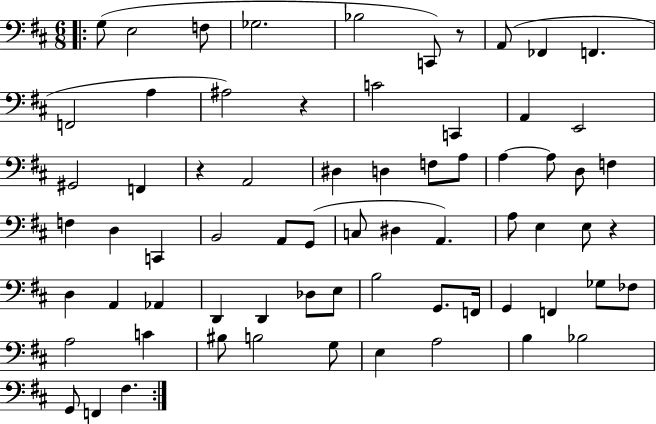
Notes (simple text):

G3/e E3/h F3/e Gb3/h. Bb3/h C2/e R/e A2/e Fb2/q F2/q. F2/h A3/q A#3/h R/q C4/h C2/q A2/q E2/h G#2/h F2/q R/q A2/h D#3/q D3/q F3/e A3/e A3/q A3/e D3/e F3/q F3/q D3/q C2/q B2/h A2/e G2/e C3/e D#3/q A2/q. A3/e E3/q E3/e R/q D3/q A2/q Ab2/q D2/q D2/q Db3/e E3/e B3/h G2/e. F2/s G2/q F2/q Gb3/e Fb3/e A3/h C4/q B#3/e B3/h G3/e E3/q A3/h B3/q Bb3/h G2/e F2/q F#3/q.